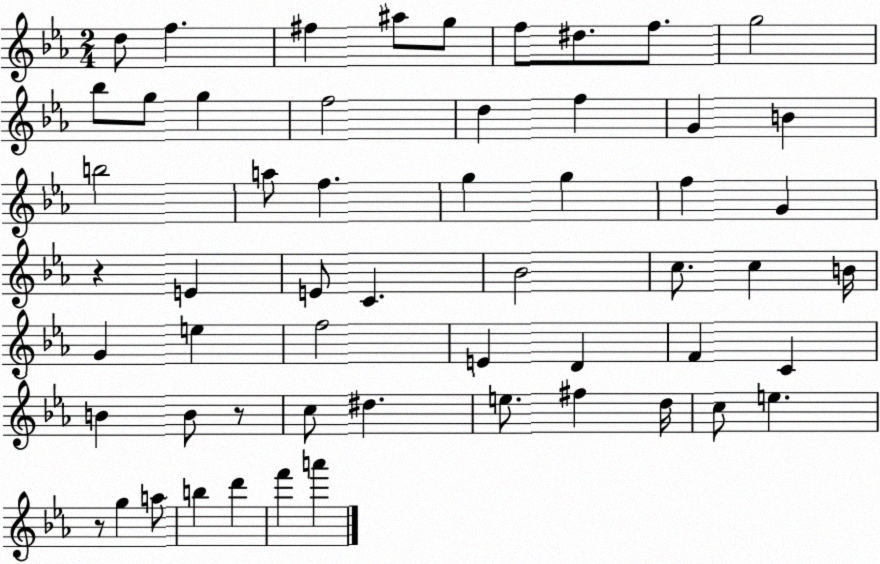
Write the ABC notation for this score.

X:1
T:
M:2/4
L:1/8
K:Eb
d f3 | ^f2 ^a g | f ^d3/2 f3/2 | g4 |
b g g2 | f4 | d2 f2 | G2 =B2 |
=b4 | =a f3 | g2 g2 | f2 G2 |
z2 =E2 | =E C3 | B4 | c3/2 c2 =B/2 |
G2 =e2 | f4 | =E2 D2 | F2 C2 |
=B2 =B z | c ^d3 | =e3/2 ^f2 d/2 | c =e3 |
z g2 =a | =b2 d'2 | f'2 =a'2 |]